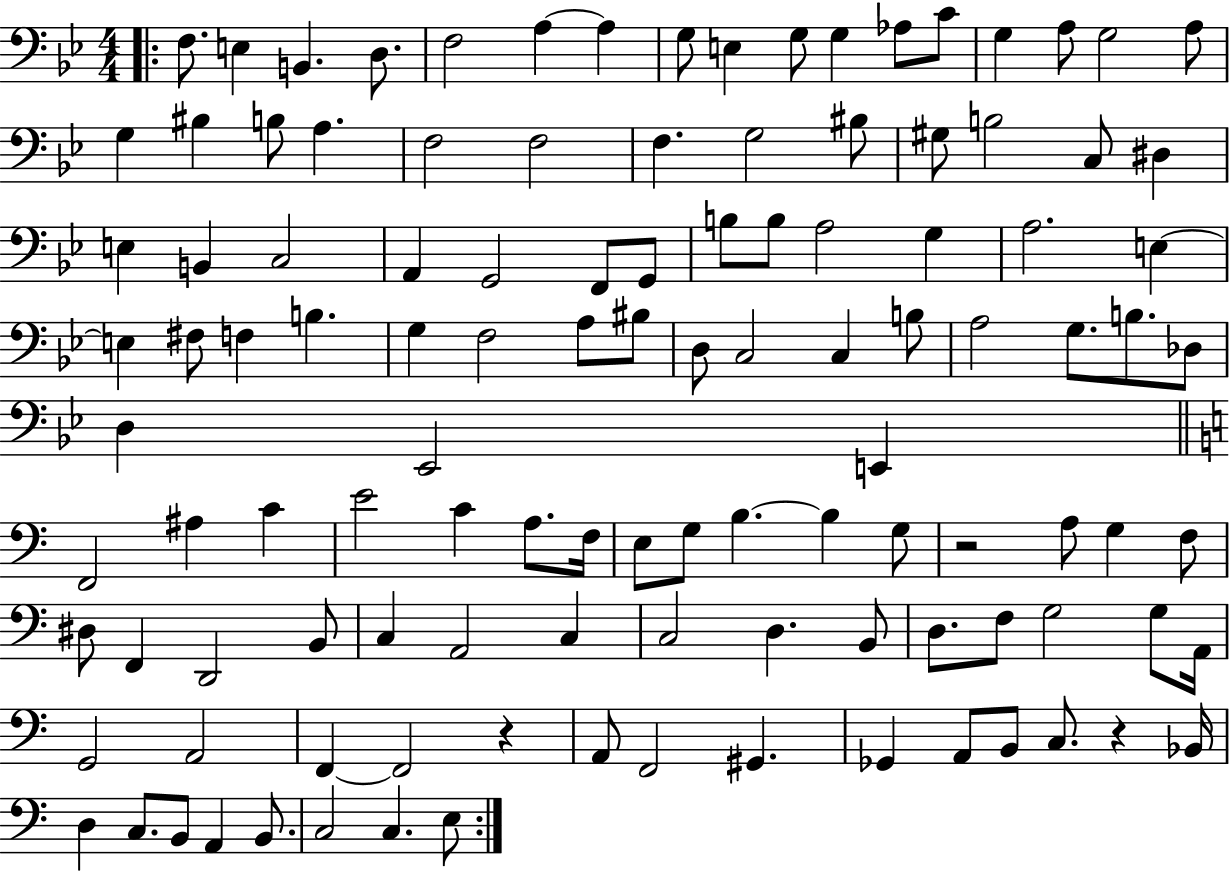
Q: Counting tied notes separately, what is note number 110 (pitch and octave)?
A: C3